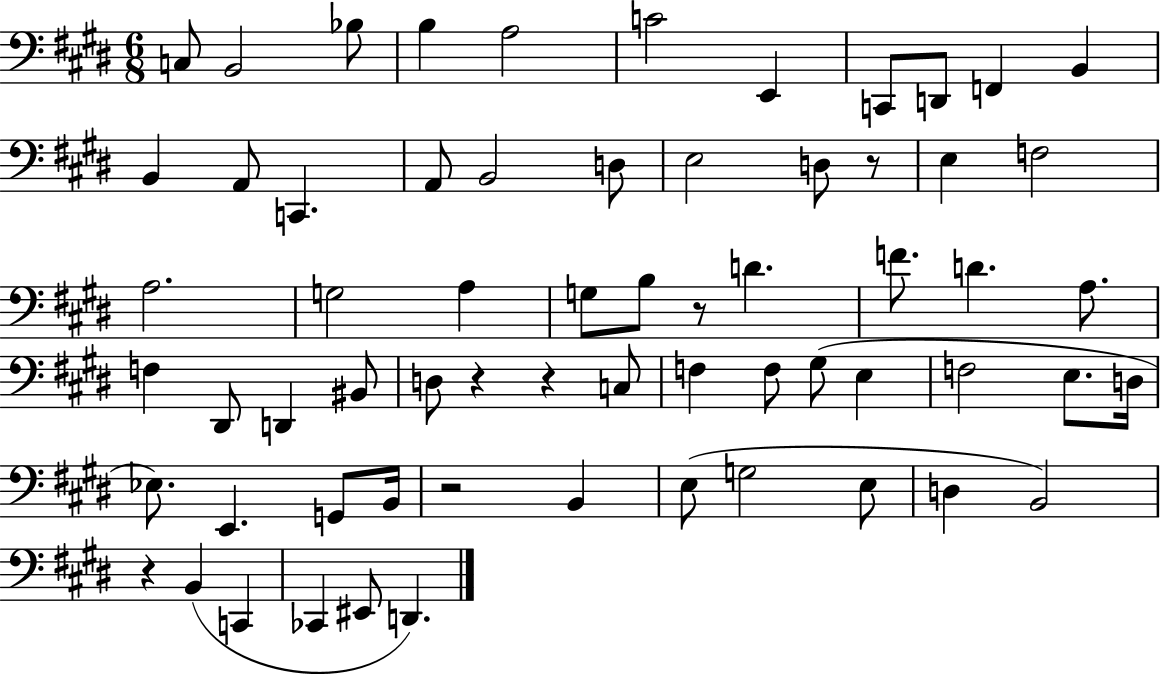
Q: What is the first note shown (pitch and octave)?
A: C3